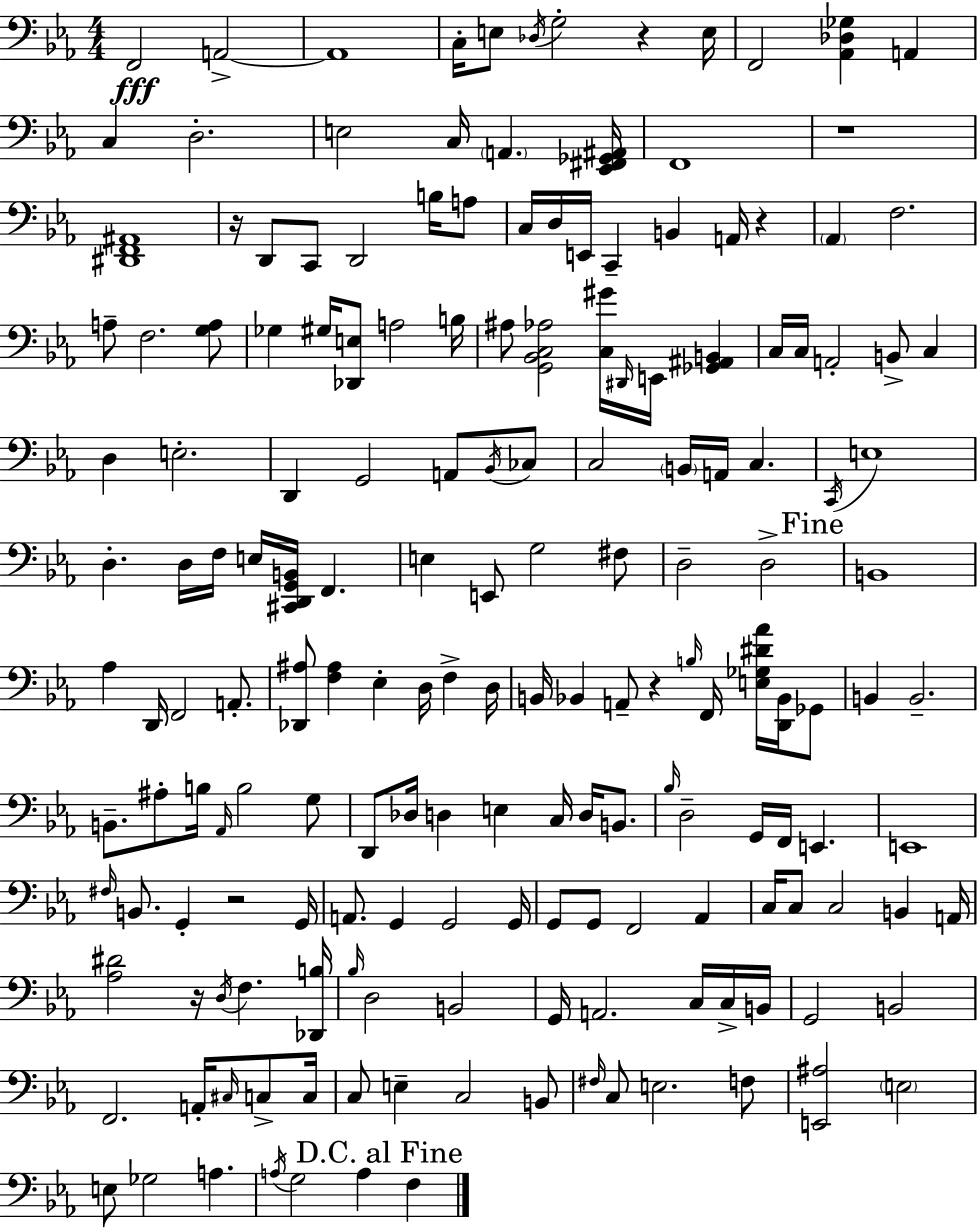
F2/h A2/h A2/w C3/s E3/e {Db3/s} G3/h R/q E3/s F2/h [Ab2,Db3,Gb3]/q A2/q C3/q D3/h. E3/h C3/s A2/q. [Eb2,F#2,Gb2,A#2]/s F2/w R/w [D#2,F2,A#2]/w R/s D2/e C2/e D2/h B3/s A3/e C3/s D3/s E2/s C2/q B2/q A2/s R/q Ab2/q F3/h. A3/e F3/h. [G3,A3]/e Gb3/q G#3/s [Db2,E3]/e A3/h B3/s A#3/e [G2,Bb2,C3,Ab3]/h [C3,G#4]/s {D#2/s} E2/s [Gb2,A#2,B2]/q C3/s C3/s A2/h B2/e C3/q D3/q E3/h. D2/q G2/h A2/e {Bb2/s} Cb3/e C3/h B2/s A2/s C3/q. {C2/s} E3/w D3/q. D3/s F3/s E3/s [C#2,D2,G2,B2]/s F2/q. E3/q E2/e G3/h F#3/e D3/h D3/h B2/w Ab3/q D2/s F2/h A2/e. [Db2,A#3]/e [F3,A#3]/q Eb3/q D3/s F3/q D3/s B2/s Bb2/q A2/e R/q {B3/s} F2/s [E3,Gb3,D#4,Ab4]/s [D2,Bb2]/s Gb2/e B2/q B2/h. B2/e. A#3/e B3/s {Ab2/s} B3/h G3/e D2/e Db3/s D3/q E3/q C3/s D3/s B2/e. {Bb3/s} D3/h G2/s F2/s E2/q. E2/w {F#3/s} B2/e. G2/q R/h G2/s A2/e. G2/q G2/h G2/s G2/e G2/e F2/h Ab2/q C3/s C3/e C3/h B2/q A2/s [Ab3,D#4]/h R/s {D3/s} F3/q. [Db2,B3]/s {Bb3/s} D3/h B2/h G2/s A2/h. C3/s C3/s B2/s G2/h B2/h F2/h. A2/s {C#3/s} C3/e C3/s C3/e E3/q C3/h B2/e {F#3/s} C3/e E3/h. F3/e [E2,A#3]/h E3/h E3/e Gb3/h A3/q. {A3/s} G3/h A3/q F3/q